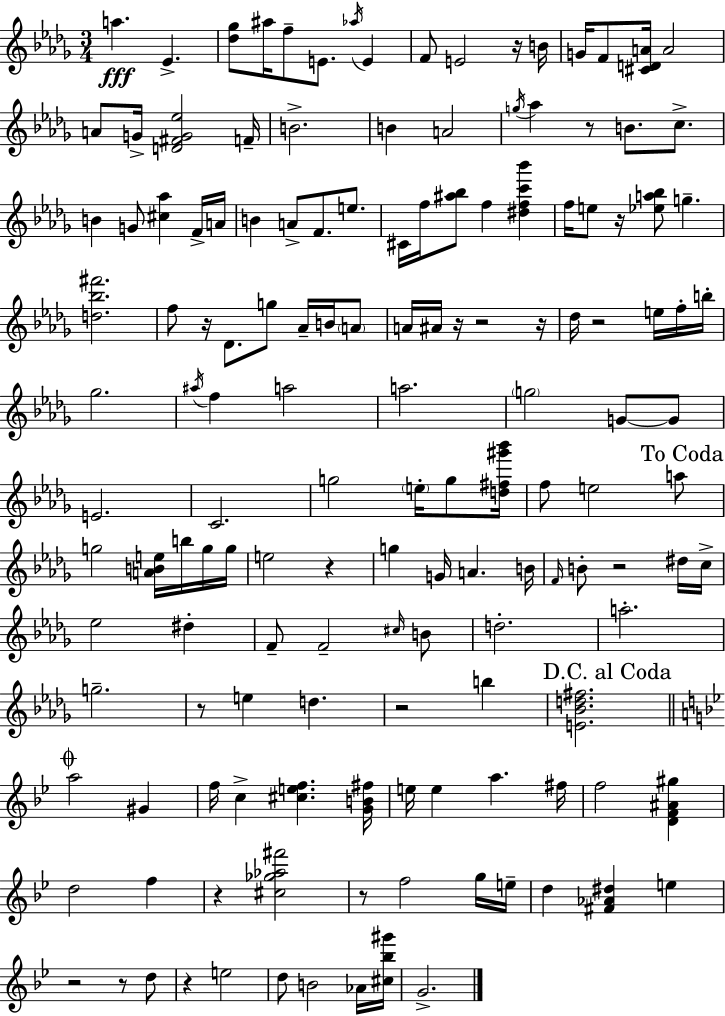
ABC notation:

X:1
T:
M:3/4
L:1/8
K:Bbm
!fff!=a3 !accent!E3 | [dg] ^a/2 !tenuto!f =E3/2 {/_a/2} =E2 | F =E4 z/2 =B/2 | =G/2 F [^C=D=A]/2 =A4 |
=A !accent!=G/2 [=D^F=Ge]4 !tenuto!=F/2 | !accent!=B6 | =B2 =A4 | {/=g/2} a2 z =B3/2 !accent!c3/2 |
=B2 =G [^ca]2 !accent!F/2 =A/2 | =B2 !accent!=A F3/2 =e3/2 | ^C/2 f/2 [^ab] f2 [^df=c'b']2 | f/2 =e z/2 [_e=ab] !tenuto!=g3 |
[=db^f']6 | f z/2 D3/2 =g !tenuto!A/2 =B/2 =A | =A/2 ^A/2 z/2 z4 z/2 | d/2 z4 =e/2 .f/2 .=b/2 |
g6 | {/^a/2} f2 =a4 | =a6 | =g4 =G- =G |
=E6 | C6 | =g4 .=e/2 =g [=d^f^g'b']/2 | f =e4 =a "^To Coda"|
=g4 [=A=B=e]/2 =b/2 =g/2 =g/2 | =e4 z2 | =g2 =G/2 =A3 =B/2 | {F/2} .=B z4 ^d/2 !accent!c/2 |
e4 .^d2 | !tenuto!F !tenuto!F4 {^c/2} =B | .=d6 | .=a6 |
!tenuto!=g6 | z =e2 =d3 | z4 =b2 | [=EB=d^f]6 "^D.C. al Coda"||
K:Bb
!coda!a4 ^G2 | f/2 !accent!c2 [^c=ef]3 [G=B^f]/2 | =e/2 =e2 a3 ^f/2 | f4 [DF^A^g]2 |
d4 f2 | z2 [^c_g_a^f']4 | z f4 g/2 !tenuto!=e/2 | d2 [^F_A^d]2 =e2 |
z4 z d | z2 =e4 | d =B4 _A/2 [^c_b^g']/2 | !accent!G6 |]